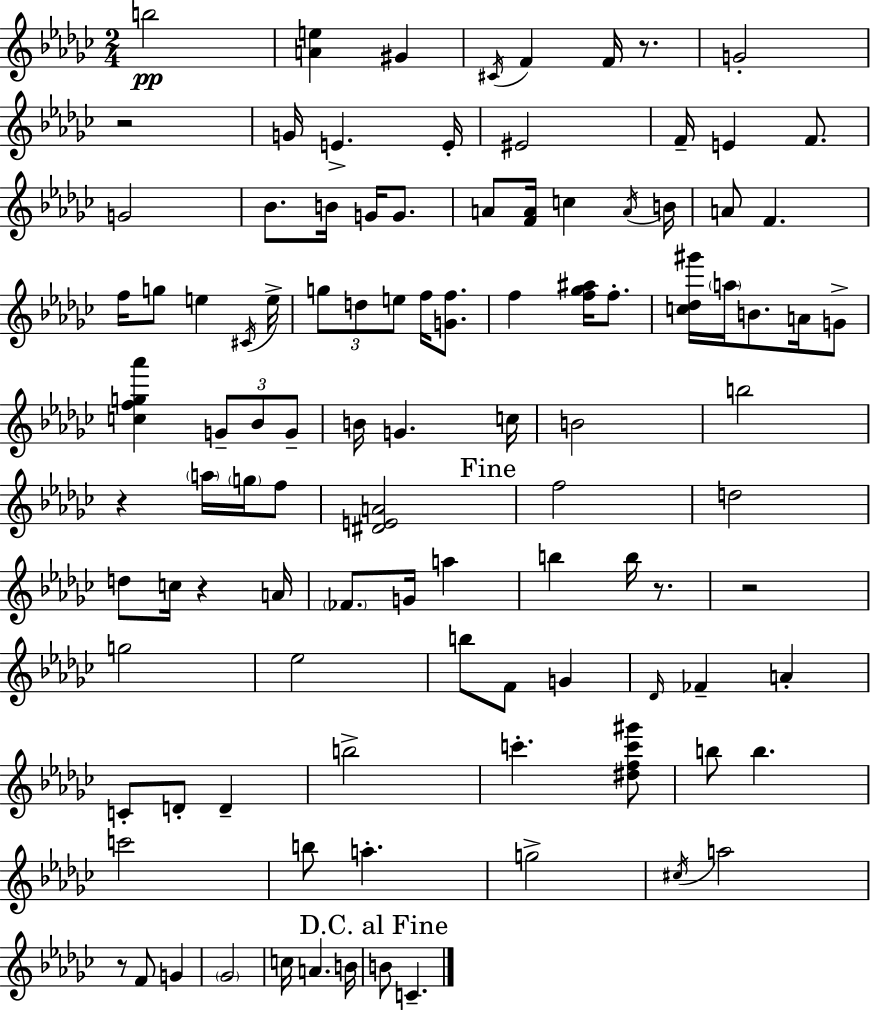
X:1
T:
M:2/4
L:1/8
K:Ebm
!pp!=b4 | [=A=e]2 ^G2 | {/^C/2} F2 F/2 z3/2 | .=G4 |
z4 | =G/2 !accent!=E3 .=E/2 | ^E4 | !tenuto!F/2 =E2 F3/2 |
=G4 | B3/2 =B/2 =G/2 =G3/2 | =A [F=A]/2 =c2 {/=A/2} =B/2 | =A F3 |
f/2 =g =e2 {/^C/2} !accent!=e/2 | (3=g =d =e f/2 [=Gf]3/2 | f2 [fg^a]/2 .f3/2 | [=cd^g']/2 =a/2 =B3/2 =A/2 !accent!=G |
[=cf=ga']2 (3!tenuto!=G B !tenuto!=G | =B/2 =G3 =c/2 | =B4 | =b4 |
z2 =a/2 =g/2 f | [^D=E=A]4 "^Fine"| f4 | =d4 |
=d =c/2 z2 =A/2 | _F3/2 =G/2 =a2 | =b2 =b/2 z3/2 | z4 |
=g4 | e4 | =b F =G2 | {D/2} !tenuto!_F2 .=A2 |
.=C .=D !tenuto!=D2 | !accent!=b4 | .=c'3 [^df=c'^g'] | =b =b3 |
=c'4 | =b .=a3 | !accent!=g4 | {/^c/2} =a4 |
z F =G2 | G4 | =c/2 =A3 =B/2 | =B !tenuto!=C3 "^D.C. al Fine"|]